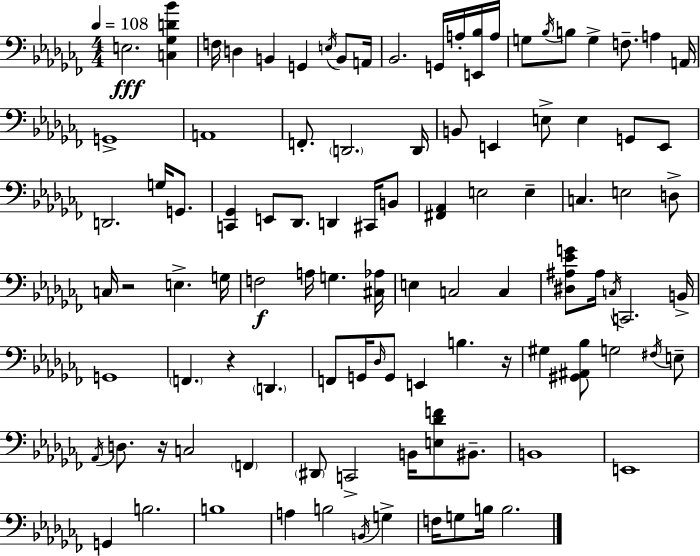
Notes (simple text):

E3/h. [C3,Gb3,D4,Bb4]/q F3/s D3/q B2/q G2/q {E3/s} B2/e A2/s Bb2/h. G2/s A3/s [E2,Bb3]/s A3/s G3/e {Bb3/s} B3/e G3/q F3/e. A3/q A2/s G2/w A2/w F2/e. D2/h. D2/s B2/e E2/q E3/e E3/q G2/e E2/e D2/h. G3/s G2/e. [C2,Gb2]/q E2/e Db2/e. D2/q C#2/s B2/e [F#2,Ab2]/q E3/h E3/q C3/q. E3/h D3/e C3/s R/h E3/q. G3/s F3/h A3/s G3/q. [C#3,Ab3]/s E3/q C3/h C3/q [D#3,A#3,Eb4,G4]/e A#3/s {C3/s} C2/h. B2/s G2/w F2/q. R/q D2/q. F2/e G2/s {Db3/s} G2/e E2/q B3/q. R/s G#3/q [G#2,A#2,Bb3]/e G3/h {F#3/s} E3/e {Ab2/s} D3/e. R/s C3/h F2/q D#2/e C2/h B2/s [E3,Db4,F4]/e B#2/e. B2/w E2/w G2/q B3/h. B3/w A3/q B3/h {B2/s} G3/q F3/s G3/e B3/s B3/h.